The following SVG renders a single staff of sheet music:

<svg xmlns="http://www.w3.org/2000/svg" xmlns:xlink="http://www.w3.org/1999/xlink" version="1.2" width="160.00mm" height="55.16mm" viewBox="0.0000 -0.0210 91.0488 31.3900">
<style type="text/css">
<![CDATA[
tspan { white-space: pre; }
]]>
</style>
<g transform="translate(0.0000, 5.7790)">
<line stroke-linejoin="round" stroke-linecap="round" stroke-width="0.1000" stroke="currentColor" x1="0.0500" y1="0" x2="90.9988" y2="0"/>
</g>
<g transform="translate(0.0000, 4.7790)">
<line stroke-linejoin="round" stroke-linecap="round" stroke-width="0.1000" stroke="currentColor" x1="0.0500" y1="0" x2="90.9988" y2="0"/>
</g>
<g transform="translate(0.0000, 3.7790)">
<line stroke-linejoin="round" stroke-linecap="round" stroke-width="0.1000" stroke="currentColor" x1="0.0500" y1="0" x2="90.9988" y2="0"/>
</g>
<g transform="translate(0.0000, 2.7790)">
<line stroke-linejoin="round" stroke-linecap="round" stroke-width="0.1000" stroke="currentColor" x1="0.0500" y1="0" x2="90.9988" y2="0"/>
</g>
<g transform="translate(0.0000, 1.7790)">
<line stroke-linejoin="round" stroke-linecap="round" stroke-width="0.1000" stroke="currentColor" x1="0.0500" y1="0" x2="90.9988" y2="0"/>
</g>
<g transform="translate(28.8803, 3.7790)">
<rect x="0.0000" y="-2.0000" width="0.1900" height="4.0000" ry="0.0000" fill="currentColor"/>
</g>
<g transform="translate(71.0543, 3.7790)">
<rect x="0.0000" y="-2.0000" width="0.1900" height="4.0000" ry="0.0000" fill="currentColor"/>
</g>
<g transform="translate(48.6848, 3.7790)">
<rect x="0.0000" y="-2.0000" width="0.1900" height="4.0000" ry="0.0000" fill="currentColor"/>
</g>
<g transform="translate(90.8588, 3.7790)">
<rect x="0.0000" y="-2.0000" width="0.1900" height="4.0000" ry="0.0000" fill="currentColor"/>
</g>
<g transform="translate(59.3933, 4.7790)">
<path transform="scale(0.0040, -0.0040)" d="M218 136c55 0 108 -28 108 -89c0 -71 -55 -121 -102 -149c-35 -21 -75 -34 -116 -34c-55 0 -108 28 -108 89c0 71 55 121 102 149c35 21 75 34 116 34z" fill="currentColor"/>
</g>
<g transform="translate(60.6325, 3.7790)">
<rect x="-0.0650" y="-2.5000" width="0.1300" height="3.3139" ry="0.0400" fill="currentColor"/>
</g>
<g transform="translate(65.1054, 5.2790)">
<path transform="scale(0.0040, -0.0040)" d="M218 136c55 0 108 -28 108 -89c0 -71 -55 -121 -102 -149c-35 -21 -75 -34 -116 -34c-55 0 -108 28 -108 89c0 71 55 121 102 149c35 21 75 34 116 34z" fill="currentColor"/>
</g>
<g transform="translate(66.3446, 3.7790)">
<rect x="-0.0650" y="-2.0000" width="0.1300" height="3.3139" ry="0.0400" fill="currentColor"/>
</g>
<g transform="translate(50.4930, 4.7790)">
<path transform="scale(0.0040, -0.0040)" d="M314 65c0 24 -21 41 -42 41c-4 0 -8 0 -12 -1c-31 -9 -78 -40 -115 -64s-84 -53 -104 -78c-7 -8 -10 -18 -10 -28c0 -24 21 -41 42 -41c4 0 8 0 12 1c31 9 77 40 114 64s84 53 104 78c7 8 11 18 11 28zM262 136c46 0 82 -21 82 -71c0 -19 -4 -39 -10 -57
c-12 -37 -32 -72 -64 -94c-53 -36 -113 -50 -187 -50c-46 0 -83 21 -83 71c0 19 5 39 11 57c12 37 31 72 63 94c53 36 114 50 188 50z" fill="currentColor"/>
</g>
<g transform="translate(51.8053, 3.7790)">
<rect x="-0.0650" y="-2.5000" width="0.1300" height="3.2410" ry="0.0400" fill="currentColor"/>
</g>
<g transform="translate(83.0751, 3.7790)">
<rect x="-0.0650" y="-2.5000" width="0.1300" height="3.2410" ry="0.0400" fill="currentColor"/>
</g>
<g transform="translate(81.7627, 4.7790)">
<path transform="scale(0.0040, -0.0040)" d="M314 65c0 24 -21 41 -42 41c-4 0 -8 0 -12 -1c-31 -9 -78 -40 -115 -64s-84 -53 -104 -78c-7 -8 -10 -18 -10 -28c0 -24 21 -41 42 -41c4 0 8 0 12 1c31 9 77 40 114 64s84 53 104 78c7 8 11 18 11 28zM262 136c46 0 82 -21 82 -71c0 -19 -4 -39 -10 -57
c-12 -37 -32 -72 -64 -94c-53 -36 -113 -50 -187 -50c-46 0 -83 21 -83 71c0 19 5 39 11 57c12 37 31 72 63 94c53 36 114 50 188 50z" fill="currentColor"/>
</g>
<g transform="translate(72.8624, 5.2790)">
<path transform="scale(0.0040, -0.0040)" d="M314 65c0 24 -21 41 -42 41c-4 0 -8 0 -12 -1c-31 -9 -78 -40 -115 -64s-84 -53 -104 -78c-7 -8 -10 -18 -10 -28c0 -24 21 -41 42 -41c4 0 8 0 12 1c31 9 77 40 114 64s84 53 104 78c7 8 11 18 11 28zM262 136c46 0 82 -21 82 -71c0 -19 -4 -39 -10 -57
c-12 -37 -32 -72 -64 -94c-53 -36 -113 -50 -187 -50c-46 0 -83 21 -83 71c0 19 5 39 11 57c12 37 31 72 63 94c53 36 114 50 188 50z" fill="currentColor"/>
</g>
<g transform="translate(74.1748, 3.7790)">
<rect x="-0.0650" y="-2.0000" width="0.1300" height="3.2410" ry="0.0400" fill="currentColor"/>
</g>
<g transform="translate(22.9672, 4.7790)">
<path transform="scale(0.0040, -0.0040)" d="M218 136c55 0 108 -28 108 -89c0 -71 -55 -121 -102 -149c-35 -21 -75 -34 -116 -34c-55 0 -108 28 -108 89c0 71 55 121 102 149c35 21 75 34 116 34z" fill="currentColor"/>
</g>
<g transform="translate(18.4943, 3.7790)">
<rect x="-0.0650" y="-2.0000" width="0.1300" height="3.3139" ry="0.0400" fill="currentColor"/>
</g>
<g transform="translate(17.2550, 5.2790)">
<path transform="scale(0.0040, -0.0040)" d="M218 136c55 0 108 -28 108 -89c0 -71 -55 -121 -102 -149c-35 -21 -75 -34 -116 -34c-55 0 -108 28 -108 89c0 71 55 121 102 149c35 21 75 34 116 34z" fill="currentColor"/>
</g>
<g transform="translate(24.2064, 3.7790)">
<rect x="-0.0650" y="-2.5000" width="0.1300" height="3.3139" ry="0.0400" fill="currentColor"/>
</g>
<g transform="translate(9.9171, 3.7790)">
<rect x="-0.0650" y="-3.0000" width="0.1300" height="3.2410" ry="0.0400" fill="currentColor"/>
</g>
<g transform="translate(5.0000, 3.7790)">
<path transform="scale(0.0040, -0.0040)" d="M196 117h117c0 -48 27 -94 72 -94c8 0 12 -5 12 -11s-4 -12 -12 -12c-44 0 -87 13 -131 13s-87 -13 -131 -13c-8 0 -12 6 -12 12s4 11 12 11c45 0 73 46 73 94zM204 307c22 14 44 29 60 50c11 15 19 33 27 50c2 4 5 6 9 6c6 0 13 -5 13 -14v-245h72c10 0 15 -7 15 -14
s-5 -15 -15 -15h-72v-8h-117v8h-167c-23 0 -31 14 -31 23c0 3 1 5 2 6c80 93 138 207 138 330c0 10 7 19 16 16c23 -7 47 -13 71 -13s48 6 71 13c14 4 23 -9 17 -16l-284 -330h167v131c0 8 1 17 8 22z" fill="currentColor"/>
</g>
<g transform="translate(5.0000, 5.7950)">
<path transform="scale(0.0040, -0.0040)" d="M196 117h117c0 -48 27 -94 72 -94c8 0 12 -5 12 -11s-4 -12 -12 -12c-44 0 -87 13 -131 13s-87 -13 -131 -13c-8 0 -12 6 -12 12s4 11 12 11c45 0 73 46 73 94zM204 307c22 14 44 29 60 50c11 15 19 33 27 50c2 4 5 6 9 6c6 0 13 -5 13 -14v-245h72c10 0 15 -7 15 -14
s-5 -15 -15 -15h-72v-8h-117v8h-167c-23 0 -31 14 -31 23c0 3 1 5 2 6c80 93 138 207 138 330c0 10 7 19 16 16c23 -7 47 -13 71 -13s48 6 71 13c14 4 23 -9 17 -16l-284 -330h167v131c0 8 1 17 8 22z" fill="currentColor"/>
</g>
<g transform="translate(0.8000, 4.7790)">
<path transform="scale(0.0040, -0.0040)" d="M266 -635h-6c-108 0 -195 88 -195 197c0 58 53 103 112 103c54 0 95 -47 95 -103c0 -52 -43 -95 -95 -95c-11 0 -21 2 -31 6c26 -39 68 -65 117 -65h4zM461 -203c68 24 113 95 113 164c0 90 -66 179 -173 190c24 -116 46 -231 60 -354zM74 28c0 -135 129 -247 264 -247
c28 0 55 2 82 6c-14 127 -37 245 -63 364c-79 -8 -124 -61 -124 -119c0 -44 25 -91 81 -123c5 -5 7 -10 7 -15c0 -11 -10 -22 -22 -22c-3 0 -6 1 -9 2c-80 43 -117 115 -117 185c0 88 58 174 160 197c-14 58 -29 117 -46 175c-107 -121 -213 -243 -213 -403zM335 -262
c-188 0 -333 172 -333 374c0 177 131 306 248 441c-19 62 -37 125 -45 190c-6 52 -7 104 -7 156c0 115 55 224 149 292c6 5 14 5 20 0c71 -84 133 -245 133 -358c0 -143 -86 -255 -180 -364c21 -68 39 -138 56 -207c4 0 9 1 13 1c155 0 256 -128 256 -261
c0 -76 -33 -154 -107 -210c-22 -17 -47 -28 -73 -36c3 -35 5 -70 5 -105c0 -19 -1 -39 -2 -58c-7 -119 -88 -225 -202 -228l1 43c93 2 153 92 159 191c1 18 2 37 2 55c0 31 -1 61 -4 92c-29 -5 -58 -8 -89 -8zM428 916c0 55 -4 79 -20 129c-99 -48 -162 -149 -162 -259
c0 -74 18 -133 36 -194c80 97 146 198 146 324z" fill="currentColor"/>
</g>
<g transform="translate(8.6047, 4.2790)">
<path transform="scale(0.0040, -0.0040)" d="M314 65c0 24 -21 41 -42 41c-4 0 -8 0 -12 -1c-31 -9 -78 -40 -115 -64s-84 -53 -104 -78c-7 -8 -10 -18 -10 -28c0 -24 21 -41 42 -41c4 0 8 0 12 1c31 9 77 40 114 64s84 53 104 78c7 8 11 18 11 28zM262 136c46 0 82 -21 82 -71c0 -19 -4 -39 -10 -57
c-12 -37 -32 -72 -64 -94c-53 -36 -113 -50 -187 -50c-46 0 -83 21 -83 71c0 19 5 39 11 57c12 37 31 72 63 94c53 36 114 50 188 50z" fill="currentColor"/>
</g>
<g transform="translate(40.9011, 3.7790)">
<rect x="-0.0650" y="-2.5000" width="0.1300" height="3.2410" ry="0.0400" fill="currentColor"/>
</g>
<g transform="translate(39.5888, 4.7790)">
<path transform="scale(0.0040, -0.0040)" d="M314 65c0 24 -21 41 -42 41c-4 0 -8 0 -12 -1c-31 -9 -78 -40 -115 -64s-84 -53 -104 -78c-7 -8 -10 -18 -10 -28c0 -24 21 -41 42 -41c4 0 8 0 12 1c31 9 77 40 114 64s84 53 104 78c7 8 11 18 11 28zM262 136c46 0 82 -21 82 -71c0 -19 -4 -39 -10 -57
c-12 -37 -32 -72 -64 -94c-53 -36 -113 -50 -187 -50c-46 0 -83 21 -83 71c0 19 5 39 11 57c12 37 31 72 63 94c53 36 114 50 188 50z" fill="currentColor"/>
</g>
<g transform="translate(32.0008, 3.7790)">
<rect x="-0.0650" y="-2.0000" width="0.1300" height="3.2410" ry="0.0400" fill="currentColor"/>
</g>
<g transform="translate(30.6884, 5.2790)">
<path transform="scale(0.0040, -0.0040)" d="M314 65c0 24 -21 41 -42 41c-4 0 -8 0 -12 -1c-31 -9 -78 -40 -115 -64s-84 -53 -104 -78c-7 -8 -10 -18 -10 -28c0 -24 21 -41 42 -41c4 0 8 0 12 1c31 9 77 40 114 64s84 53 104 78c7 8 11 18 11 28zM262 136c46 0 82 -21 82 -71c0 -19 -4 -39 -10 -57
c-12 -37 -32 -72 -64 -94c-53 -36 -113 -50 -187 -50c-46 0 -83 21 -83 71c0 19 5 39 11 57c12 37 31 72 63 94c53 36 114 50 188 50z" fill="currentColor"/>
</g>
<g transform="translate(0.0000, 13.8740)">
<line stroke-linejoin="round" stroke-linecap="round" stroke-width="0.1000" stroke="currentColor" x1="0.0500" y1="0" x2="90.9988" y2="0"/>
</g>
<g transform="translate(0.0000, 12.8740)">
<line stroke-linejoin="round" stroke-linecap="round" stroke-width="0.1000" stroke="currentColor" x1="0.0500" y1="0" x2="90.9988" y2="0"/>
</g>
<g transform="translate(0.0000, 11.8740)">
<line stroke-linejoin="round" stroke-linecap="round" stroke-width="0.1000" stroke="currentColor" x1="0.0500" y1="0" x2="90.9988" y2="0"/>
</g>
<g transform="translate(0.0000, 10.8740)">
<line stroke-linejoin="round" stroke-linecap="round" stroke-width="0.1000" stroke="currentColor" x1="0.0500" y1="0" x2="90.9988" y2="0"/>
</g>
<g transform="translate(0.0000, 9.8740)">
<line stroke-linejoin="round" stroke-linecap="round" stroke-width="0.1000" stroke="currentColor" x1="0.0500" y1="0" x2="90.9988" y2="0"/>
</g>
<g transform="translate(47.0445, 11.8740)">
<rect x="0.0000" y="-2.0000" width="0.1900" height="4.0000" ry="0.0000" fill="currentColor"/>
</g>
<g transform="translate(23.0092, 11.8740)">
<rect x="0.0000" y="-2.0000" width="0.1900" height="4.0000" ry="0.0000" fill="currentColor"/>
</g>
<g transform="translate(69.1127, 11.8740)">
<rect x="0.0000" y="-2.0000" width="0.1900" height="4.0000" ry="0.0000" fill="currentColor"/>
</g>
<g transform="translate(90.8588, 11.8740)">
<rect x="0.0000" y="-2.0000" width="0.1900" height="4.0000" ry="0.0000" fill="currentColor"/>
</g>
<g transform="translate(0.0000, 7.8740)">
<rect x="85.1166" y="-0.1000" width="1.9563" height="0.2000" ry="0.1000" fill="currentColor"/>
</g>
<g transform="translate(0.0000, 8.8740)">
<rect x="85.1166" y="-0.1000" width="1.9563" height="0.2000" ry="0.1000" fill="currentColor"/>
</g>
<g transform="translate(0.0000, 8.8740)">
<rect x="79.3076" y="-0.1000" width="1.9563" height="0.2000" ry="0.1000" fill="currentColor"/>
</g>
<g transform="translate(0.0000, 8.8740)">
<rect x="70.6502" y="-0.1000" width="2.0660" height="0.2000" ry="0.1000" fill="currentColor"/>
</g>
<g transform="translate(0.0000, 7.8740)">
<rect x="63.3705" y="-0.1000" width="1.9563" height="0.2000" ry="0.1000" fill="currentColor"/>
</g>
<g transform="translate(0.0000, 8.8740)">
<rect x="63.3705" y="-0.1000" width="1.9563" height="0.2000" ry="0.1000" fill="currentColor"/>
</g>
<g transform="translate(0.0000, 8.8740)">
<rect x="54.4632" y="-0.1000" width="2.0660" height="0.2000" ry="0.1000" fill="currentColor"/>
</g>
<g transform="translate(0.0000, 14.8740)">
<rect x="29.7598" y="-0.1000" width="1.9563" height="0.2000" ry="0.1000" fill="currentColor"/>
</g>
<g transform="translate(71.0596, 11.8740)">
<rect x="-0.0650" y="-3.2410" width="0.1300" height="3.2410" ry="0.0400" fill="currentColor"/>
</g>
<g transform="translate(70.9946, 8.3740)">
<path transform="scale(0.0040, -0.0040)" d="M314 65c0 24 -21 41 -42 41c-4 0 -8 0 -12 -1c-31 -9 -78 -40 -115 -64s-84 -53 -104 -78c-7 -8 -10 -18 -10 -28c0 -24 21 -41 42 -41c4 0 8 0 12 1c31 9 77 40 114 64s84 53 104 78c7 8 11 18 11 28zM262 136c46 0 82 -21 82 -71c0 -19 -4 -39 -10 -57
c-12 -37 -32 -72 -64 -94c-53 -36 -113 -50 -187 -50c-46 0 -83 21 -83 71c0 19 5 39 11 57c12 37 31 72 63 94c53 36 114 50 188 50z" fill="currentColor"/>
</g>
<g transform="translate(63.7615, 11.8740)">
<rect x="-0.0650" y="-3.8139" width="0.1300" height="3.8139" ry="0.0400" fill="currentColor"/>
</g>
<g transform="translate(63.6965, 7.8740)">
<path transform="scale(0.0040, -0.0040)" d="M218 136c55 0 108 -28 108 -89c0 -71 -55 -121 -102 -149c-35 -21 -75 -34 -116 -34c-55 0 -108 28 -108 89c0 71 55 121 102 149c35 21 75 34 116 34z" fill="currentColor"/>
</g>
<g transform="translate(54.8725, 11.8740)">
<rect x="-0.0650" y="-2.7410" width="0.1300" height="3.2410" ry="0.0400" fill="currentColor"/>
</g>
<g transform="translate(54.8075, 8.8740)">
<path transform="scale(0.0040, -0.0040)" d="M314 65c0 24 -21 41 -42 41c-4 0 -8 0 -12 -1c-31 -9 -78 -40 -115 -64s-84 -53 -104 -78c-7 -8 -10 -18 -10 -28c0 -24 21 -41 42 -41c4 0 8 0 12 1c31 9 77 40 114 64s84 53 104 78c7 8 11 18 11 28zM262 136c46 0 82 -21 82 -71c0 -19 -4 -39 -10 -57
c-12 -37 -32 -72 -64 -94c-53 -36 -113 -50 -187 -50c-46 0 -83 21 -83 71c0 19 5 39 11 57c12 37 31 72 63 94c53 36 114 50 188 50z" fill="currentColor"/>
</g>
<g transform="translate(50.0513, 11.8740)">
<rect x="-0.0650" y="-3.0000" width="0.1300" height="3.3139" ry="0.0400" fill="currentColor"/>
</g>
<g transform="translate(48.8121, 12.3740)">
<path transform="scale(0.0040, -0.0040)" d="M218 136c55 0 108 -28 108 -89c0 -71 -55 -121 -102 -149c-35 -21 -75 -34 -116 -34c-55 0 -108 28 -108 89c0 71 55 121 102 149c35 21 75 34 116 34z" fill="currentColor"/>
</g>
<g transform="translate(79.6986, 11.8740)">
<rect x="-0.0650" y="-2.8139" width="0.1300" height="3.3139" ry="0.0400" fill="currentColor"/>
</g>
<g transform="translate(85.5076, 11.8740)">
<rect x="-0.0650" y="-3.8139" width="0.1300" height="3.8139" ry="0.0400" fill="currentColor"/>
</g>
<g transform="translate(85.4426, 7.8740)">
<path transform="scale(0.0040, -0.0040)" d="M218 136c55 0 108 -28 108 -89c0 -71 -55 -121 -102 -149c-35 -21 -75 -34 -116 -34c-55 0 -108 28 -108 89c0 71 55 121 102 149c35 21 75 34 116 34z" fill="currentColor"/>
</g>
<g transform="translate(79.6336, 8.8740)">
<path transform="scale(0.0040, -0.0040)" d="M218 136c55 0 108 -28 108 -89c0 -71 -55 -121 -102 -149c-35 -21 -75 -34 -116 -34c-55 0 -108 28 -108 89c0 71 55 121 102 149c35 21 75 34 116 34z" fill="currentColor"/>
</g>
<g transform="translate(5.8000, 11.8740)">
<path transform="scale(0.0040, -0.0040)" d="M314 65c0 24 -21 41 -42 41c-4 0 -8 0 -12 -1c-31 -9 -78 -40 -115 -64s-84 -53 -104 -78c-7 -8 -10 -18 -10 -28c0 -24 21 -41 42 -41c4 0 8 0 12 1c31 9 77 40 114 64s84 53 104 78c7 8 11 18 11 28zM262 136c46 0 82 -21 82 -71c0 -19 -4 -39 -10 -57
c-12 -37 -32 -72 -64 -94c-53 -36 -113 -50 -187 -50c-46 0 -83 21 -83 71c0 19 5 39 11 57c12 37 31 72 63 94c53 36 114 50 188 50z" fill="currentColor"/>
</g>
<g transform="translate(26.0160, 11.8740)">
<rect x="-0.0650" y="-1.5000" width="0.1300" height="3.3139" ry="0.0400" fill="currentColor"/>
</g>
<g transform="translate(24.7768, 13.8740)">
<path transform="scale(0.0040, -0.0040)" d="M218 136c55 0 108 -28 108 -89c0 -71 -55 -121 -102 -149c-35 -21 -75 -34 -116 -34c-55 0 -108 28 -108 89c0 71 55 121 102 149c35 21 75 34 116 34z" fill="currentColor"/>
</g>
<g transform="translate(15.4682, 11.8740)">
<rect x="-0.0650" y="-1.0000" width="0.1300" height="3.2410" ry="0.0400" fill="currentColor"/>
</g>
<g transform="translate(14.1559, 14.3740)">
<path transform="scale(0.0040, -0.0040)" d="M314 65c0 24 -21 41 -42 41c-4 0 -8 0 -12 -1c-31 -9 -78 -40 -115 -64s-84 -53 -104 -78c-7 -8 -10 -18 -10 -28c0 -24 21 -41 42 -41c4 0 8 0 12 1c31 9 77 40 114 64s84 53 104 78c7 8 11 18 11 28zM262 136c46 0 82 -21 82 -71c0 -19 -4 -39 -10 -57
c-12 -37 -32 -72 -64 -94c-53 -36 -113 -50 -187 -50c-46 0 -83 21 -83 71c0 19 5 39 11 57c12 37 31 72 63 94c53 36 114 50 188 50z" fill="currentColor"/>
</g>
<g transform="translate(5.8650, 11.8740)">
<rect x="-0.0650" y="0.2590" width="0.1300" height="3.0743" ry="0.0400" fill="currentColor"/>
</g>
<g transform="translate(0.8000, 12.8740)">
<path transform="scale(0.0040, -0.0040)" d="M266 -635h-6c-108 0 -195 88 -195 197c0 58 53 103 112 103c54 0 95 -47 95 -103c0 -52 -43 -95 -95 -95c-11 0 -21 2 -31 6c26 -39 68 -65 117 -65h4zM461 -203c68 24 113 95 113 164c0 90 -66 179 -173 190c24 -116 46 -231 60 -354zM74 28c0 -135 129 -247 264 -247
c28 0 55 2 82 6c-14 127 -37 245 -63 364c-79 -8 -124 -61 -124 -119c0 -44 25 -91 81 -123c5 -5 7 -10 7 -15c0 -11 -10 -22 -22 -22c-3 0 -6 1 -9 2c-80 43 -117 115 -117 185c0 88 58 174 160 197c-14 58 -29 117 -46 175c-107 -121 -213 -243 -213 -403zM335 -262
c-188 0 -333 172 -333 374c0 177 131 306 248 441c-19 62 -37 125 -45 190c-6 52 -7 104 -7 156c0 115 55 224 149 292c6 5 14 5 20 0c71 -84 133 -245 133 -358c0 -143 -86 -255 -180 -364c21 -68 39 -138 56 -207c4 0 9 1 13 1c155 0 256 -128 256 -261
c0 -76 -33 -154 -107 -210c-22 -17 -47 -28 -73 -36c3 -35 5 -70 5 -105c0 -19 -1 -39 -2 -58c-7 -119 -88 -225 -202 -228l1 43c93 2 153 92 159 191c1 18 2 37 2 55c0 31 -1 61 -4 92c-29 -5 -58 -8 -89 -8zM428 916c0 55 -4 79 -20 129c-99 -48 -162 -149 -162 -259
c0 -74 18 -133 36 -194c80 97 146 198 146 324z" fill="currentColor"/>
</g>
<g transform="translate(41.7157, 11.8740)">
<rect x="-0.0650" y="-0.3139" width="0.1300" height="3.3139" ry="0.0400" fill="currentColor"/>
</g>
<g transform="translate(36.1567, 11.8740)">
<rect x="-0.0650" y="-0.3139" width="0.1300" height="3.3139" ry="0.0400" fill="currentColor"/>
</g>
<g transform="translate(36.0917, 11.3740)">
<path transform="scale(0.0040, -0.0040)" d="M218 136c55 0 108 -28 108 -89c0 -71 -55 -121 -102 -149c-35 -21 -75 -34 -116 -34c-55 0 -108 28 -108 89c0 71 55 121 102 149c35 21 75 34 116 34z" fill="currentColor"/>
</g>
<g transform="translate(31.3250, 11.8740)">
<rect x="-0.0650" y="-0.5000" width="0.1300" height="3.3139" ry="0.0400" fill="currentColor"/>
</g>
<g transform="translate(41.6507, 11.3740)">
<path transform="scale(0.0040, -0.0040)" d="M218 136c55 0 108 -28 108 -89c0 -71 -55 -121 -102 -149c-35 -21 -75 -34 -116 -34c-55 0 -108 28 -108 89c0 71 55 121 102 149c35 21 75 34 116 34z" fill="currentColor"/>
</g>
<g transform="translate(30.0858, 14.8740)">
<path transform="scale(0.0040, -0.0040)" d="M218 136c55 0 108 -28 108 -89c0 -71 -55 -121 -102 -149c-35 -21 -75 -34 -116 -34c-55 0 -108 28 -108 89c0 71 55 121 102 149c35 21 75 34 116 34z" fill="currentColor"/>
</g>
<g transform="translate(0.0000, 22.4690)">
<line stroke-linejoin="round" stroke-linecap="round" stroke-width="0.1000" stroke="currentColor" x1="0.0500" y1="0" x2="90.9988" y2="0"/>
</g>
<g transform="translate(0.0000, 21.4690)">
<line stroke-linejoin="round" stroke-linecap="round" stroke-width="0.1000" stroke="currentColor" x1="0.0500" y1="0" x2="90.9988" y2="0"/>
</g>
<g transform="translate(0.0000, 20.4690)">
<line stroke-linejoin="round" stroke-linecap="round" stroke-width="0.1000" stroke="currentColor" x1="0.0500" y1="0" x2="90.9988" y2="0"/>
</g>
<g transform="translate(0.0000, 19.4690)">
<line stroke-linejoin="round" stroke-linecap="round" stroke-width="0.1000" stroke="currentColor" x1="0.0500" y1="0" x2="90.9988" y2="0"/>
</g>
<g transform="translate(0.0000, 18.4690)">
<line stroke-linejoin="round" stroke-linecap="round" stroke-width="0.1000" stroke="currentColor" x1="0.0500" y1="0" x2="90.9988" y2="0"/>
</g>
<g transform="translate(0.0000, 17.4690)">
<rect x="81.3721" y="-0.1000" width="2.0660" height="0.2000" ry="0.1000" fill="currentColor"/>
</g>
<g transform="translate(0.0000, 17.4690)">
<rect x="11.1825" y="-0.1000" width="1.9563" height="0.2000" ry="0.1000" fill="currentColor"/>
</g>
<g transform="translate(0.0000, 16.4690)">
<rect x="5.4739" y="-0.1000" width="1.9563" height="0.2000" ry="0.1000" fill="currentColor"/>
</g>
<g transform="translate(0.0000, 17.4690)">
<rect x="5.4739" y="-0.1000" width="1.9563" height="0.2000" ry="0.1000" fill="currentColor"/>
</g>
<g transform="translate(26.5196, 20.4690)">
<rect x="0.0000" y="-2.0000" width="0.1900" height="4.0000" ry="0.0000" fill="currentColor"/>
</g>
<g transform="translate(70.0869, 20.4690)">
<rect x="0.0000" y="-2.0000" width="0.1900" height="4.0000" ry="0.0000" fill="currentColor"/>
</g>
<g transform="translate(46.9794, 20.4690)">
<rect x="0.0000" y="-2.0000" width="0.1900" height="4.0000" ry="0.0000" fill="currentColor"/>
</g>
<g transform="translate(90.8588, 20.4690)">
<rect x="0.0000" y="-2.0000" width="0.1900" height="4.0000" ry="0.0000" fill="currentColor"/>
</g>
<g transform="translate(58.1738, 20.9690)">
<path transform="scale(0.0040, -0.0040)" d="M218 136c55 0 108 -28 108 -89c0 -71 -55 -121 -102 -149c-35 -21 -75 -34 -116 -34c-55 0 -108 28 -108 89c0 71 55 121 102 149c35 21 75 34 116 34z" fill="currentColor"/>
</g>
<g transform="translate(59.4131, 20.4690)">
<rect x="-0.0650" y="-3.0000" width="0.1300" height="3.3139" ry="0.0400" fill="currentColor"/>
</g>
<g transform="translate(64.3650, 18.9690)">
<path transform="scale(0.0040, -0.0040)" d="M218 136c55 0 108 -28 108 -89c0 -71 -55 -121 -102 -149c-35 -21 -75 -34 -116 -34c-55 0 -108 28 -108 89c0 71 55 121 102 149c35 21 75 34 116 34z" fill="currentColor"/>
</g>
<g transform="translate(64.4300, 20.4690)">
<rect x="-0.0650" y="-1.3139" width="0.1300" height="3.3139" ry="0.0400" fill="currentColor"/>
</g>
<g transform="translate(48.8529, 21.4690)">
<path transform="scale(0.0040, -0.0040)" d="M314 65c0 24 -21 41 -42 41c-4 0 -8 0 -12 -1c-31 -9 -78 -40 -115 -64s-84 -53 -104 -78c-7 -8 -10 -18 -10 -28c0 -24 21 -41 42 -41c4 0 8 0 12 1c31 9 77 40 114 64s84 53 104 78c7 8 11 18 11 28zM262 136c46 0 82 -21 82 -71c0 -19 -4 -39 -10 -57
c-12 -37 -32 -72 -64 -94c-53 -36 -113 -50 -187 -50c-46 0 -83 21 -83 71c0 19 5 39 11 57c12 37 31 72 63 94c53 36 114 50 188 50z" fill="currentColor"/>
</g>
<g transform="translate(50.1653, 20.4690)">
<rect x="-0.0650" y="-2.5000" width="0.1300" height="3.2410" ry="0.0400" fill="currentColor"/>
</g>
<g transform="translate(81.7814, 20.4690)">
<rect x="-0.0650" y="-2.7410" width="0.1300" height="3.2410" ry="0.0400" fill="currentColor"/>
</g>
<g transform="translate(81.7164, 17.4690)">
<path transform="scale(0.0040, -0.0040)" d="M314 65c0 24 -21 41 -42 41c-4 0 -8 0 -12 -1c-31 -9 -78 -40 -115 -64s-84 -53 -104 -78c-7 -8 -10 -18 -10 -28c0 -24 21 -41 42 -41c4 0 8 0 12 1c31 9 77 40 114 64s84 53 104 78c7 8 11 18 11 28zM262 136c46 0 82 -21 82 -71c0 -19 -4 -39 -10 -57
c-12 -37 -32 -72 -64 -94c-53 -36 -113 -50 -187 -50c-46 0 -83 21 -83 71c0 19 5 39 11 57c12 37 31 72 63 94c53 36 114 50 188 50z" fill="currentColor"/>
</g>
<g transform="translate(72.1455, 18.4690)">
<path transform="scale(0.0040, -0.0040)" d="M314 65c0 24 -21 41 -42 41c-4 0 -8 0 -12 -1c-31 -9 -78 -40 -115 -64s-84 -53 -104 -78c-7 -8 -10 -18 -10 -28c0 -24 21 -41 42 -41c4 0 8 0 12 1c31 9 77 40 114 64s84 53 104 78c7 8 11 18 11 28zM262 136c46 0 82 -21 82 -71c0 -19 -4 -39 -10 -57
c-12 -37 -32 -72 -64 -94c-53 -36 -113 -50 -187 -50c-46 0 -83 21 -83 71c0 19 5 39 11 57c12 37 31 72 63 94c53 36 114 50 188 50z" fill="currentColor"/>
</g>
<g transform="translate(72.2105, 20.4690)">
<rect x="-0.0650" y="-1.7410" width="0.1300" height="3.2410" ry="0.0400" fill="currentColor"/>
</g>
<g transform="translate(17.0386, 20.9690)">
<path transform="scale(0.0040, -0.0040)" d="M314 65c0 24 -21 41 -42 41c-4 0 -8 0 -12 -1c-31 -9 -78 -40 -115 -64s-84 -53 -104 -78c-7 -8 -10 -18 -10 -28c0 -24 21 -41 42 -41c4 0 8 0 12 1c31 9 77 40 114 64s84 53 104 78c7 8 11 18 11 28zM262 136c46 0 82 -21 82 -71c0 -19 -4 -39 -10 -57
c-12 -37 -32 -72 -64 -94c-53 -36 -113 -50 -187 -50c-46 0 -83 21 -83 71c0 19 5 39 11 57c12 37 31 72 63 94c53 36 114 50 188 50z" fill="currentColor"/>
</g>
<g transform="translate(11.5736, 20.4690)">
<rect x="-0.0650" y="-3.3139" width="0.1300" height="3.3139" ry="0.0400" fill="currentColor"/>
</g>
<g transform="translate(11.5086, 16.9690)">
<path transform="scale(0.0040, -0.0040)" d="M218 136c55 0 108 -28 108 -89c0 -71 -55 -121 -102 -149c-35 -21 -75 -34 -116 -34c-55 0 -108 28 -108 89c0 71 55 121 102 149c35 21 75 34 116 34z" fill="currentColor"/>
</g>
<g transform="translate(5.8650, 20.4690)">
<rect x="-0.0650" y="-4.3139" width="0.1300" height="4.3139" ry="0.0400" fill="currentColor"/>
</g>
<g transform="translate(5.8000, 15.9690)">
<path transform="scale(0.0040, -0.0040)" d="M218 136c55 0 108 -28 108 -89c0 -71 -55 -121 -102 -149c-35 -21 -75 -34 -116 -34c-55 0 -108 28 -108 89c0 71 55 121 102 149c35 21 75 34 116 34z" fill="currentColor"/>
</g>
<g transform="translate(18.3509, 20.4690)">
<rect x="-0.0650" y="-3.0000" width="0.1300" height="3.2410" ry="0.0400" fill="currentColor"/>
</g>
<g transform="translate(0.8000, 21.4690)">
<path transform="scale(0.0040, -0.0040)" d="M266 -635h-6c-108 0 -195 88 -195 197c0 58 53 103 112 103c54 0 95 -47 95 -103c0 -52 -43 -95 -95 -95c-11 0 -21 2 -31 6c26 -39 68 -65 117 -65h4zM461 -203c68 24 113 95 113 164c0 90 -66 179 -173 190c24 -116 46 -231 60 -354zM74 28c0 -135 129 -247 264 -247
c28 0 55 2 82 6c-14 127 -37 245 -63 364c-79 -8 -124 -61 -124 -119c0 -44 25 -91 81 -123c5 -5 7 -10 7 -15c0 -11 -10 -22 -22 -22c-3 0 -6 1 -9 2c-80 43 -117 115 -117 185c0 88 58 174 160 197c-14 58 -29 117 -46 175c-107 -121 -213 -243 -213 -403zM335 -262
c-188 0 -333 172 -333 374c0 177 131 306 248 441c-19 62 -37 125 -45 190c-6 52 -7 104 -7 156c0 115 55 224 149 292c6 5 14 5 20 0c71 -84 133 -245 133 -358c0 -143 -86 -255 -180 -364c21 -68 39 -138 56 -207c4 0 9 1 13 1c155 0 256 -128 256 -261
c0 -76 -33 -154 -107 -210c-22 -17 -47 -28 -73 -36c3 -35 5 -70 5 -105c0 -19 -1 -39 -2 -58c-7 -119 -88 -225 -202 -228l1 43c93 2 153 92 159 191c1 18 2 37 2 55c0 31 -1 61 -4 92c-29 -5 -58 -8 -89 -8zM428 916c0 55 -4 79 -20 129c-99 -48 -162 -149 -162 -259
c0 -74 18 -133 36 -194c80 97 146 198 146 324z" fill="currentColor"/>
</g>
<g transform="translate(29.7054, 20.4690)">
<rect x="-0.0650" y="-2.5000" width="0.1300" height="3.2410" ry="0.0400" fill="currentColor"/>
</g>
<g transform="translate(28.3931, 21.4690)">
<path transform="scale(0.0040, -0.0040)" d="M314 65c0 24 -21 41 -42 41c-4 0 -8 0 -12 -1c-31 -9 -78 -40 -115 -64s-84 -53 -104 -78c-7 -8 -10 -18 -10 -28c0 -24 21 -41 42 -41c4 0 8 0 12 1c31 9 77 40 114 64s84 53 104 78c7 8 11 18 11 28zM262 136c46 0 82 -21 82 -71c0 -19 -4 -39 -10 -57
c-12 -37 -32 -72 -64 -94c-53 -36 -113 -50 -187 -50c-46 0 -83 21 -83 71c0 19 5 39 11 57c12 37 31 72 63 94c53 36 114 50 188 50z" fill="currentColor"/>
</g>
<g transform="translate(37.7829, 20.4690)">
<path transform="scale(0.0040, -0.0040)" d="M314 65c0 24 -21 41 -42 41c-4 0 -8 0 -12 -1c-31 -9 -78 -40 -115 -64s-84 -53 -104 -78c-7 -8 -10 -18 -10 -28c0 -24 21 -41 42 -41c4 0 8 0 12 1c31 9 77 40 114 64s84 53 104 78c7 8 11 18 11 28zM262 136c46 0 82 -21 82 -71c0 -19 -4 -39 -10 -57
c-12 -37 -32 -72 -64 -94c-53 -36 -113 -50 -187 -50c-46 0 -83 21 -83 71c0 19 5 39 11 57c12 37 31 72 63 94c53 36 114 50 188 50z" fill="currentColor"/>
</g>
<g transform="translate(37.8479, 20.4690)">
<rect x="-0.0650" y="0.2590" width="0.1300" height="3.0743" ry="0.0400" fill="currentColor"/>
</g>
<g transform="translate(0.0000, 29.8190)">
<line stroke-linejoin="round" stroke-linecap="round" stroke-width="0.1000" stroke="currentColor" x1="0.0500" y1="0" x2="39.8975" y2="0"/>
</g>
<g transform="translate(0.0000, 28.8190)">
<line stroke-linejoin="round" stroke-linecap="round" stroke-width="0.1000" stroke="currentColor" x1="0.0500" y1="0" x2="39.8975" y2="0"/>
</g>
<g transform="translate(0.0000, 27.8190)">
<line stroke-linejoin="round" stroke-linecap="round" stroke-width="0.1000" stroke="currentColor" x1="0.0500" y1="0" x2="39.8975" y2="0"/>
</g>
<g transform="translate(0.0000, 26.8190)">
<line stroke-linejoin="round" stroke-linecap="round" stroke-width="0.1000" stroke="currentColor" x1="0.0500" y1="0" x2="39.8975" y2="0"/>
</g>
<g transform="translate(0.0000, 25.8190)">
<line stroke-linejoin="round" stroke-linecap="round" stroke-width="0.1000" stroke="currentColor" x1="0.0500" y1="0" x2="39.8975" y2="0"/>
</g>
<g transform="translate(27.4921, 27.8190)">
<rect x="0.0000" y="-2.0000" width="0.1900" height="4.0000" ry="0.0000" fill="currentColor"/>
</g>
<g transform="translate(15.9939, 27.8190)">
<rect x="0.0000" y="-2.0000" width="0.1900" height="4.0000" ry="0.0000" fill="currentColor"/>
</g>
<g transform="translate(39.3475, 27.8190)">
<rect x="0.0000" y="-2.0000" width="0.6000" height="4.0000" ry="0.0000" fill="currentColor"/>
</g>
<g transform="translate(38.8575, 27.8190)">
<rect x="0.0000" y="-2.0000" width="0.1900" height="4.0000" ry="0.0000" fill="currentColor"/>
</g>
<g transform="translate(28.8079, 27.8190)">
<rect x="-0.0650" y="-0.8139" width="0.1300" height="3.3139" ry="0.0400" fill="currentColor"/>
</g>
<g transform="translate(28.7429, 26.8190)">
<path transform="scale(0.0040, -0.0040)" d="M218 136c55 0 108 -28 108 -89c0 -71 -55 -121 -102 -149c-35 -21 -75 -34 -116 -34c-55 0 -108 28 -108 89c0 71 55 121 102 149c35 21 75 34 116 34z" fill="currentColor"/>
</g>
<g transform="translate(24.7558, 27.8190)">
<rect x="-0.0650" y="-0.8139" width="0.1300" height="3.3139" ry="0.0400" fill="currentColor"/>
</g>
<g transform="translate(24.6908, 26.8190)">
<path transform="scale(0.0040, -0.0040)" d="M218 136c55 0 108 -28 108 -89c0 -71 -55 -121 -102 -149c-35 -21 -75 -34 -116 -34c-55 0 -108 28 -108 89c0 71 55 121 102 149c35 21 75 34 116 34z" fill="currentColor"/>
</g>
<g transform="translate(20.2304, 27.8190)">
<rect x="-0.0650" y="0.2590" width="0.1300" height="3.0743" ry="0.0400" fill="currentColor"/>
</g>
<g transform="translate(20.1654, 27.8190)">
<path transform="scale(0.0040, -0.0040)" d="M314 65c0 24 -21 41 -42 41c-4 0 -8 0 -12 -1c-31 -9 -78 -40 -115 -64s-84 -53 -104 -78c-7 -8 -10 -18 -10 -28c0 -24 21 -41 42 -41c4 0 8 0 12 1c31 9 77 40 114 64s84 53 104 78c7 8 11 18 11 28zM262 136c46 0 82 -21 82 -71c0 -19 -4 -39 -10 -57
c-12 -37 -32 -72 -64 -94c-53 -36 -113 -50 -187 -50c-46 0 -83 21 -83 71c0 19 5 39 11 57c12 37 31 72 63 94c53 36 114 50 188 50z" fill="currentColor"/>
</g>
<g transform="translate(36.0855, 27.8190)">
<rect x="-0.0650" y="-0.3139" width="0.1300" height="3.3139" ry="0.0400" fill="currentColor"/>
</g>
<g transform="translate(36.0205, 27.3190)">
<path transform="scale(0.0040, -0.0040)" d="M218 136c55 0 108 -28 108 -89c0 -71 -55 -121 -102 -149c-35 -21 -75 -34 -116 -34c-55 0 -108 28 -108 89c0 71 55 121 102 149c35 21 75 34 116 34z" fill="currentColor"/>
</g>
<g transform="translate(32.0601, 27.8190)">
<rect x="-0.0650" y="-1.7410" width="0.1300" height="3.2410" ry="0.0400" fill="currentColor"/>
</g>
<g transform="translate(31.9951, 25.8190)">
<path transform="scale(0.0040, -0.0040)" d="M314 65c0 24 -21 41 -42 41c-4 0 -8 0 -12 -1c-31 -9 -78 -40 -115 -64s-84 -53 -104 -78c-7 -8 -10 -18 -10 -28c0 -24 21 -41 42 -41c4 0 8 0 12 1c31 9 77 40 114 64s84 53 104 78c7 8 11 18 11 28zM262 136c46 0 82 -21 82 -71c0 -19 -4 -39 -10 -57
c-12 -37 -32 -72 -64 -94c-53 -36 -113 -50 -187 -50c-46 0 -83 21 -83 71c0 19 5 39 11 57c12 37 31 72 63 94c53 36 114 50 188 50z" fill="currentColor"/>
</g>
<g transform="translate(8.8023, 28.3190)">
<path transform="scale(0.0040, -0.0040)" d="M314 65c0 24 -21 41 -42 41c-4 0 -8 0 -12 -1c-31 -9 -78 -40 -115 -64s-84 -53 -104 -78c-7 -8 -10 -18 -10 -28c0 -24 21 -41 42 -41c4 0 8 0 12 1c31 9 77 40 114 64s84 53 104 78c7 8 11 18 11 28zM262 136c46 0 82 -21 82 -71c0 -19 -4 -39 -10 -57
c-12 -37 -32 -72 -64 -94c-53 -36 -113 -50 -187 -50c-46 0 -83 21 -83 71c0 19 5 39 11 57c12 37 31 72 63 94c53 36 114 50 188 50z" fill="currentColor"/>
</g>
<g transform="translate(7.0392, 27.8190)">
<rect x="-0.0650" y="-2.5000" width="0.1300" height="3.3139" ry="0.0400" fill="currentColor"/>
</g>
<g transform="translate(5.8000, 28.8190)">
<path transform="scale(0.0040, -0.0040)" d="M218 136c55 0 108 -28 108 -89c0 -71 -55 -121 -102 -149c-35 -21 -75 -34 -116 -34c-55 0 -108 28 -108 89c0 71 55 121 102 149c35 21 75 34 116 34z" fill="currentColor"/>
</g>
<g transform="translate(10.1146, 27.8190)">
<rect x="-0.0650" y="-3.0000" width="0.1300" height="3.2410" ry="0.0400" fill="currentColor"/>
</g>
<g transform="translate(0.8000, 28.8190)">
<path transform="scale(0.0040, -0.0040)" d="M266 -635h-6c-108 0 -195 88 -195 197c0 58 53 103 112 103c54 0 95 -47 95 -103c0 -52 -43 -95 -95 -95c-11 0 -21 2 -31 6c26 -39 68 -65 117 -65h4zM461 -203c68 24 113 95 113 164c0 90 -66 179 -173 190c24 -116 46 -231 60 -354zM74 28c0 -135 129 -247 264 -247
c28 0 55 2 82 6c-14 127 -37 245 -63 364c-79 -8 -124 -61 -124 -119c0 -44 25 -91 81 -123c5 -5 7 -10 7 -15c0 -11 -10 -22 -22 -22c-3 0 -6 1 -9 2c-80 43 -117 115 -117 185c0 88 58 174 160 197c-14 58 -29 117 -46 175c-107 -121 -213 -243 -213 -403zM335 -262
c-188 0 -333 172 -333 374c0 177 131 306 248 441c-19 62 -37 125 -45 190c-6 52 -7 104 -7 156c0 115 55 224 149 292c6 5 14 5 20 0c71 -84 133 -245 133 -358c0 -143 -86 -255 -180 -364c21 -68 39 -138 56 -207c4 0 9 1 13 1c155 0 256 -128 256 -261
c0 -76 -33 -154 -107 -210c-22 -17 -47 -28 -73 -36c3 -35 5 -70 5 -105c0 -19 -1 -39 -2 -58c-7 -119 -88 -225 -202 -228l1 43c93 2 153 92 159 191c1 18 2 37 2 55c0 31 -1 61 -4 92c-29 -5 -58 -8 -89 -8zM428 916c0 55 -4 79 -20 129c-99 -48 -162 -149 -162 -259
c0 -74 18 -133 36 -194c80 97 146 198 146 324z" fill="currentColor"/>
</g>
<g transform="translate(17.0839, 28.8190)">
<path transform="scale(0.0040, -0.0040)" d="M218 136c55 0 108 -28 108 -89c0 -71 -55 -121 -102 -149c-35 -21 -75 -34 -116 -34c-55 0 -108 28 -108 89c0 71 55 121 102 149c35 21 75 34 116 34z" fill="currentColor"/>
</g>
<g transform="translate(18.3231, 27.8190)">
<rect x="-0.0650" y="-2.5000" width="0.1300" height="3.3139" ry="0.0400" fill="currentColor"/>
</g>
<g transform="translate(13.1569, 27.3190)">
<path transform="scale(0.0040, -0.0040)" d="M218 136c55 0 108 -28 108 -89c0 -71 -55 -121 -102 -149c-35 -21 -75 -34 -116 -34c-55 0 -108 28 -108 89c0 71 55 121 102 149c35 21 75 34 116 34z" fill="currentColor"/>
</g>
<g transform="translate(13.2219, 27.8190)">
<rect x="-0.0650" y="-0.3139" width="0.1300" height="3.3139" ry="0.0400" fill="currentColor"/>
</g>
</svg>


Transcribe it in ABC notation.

X:1
T:
M:4/4
L:1/8
K:C
A4 F2 G2 | F4 G4 | G4 G2 F2 | F4 G4 |
B4 D4 | E2 C2 c2 c2 | A2 a4 c'2 | b4 a2 c'2 |
d'2 b2 A4 | G4 B4 | G4 A2 e2 | f4 a4 |
G2 A4 c2 | G2 B4 d2 | d2 f4 c2 |]